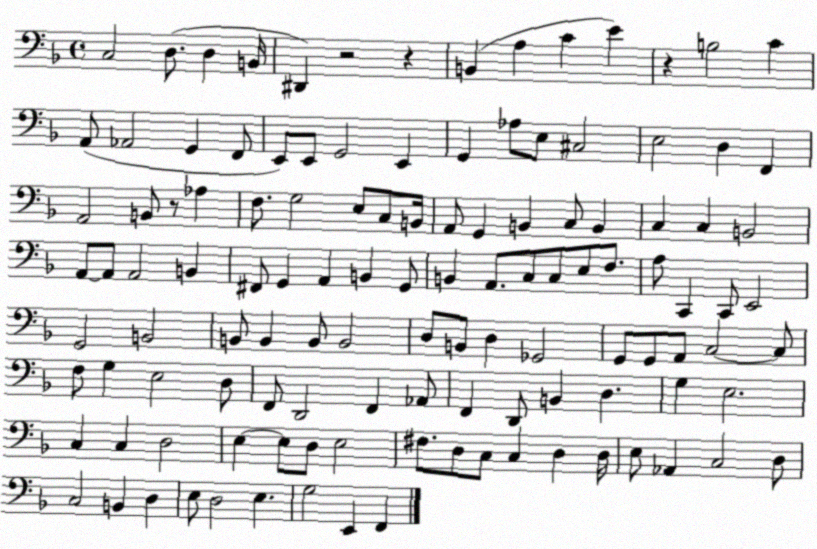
X:1
T:
M:C
L:1/8
K:F clef=bass
C,4 (D,3/2 D,2 =B,,/2 | ^D,,2) z4 z2 | (=B,,2 A,2 C2 E2) | z2 =B,4 C2 |
(A,, _A,,4 G,,2 F,, | E,,) E,, G,,4 E,,2 | G,,2 _A, E, ^C,4 | E,4 D,2 F,,2 |
A,,4 =B,, z _A,2 | F,3/2 G,4 E, C, =B,,/2 | A,, G,,2 =B,,2 C, =B,,2 | C,2 C,2 =B,,4 |
A,,- A,, A,,4 =B,,2 | ^F,, G,,2 A,,2 =B,,2 G,, | =B,,2 A,,3/2 C, C, E, F,3/2 | A, C,,2 C,, E,,4 |
G,,4 =B,,4 | =B,, =B,,2 =B,, =B,,4 | D, =B,, D,2 _G,,4 | G,, G,, A,, C,4- C, |
F, G,2 E,4 D, | F,, D,,4 F,,2 _A,, | F,,2 D,, =B,,2 D,3 | G,2 E,6 |
C,2 C,2 D,4 | E,2- E, D, E,4 | ^F,3/2 D, C, C,2 D,2 D,/2 | E, _A,,2 C,4 D, |
C,4 =B,,2 D,2 | E, D,4 E,3 | G,4 E,,2 F,,2 |]